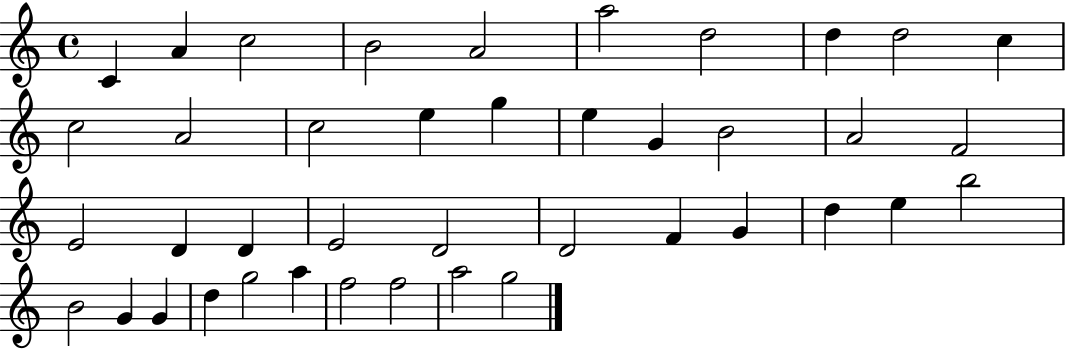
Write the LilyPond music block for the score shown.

{
  \clef treble
  \time 4/4
  \defaultTimeSignature
  \key c \major
  c'4 a'4 c''2 | b'2 a'2 | a''2 d''2 | d''4 d''2 c''4 | \break c''2 a'2 | c''2 e''4 g''4 | e''4 g'4 b'2 | a'2 f'2 | \break e'2 d'4 d'4 | e'2 d'2 | d'2 f'4 g'4 | d''4 e''4 b''2 | \break b'2 g'4 g'4 | d''4 g''2 a''4 | f''2 f''2 | a''2 g''2 | \break \bar "|."
}